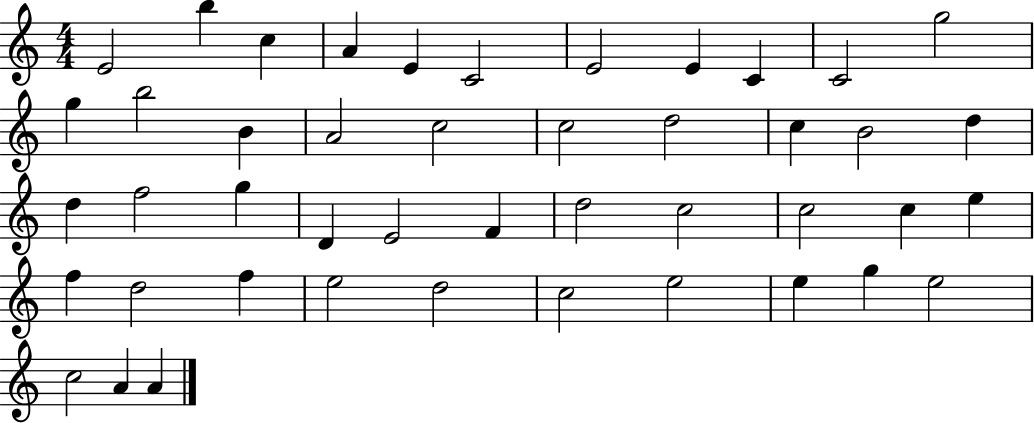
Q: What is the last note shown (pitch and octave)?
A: A4